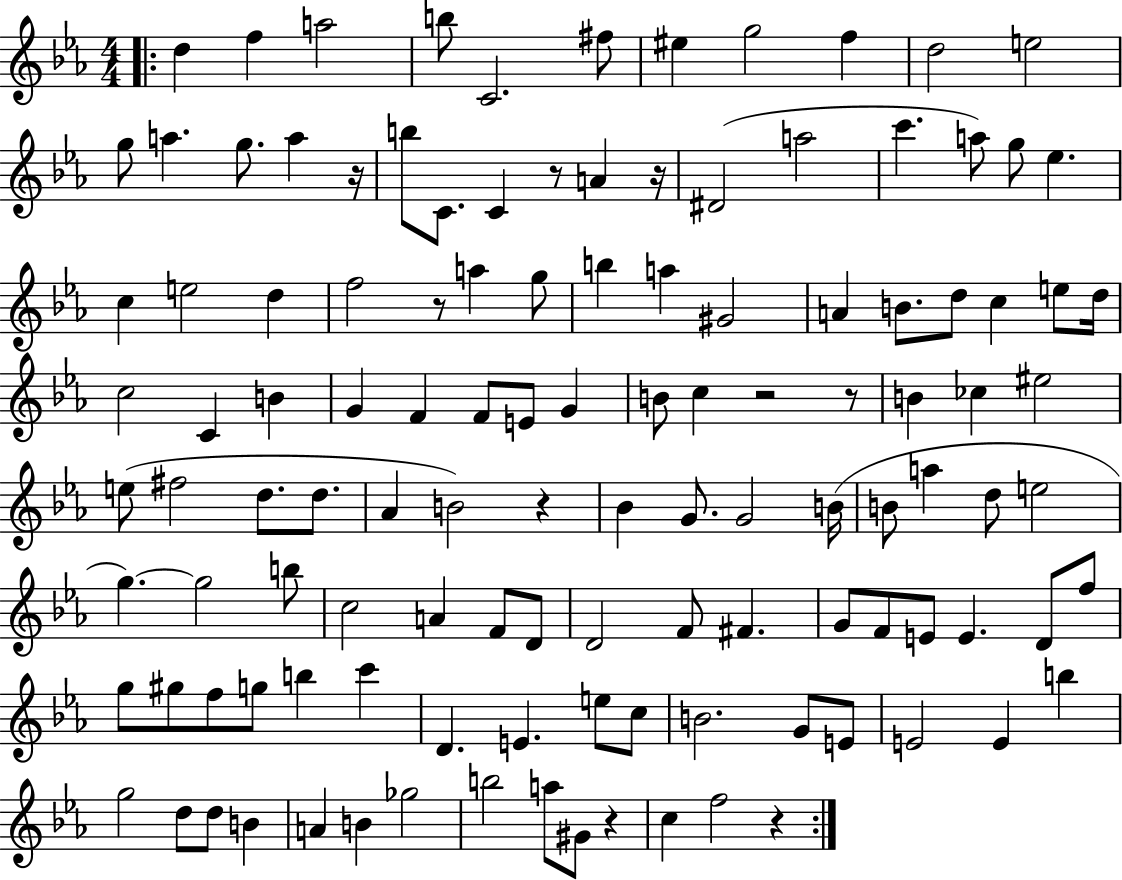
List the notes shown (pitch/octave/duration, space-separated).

D5/q F5/q A5/h B5/e C4/h. F#5/e E#5/q G5/h F5/q D5/h E5/h G5/e A5/q. G5/e. A5/q R/s B5/e C4/e. C4/q R/e A4/q R/s D#4/h A5/h C6/q. A5/e G5/e Eb5/q. C5/q E5/h D5/q F5/h R/e A5/q G5/e B5/q A5/q G#4/h A4/q B4/e. D5/e C5/q E5/e D5/s C5/h C4/q B4/q G4/q F4/q F4/e E4/e G4/q B4/e C5/q R/h R/e B4/q Cb5/q E#5/h E5/e F#5/h D5/e. D5/e. Ab4/q B4/h R/q Bb4/q G4/e. G4/h B4/s B4/e A5/q D5/e E5/h G5/q. G5/h B5/e C5/h A4/q F4/e D4/e D4/h F4/e F#4/q. G4/e F4/e E4/e E4/q. D4/e F5/e G5/e G#5/e F5/e G5/e B5/q C6/q D4/q. E4/q. E5/e C5/e B4/h. G4/e E4/e E4/h E4/q B5/q G5/h D5/e D5/e B4/q A4/q B4/q Gb5/h B5/h A5/e G#4/e R/q C5/q F5/h R/q